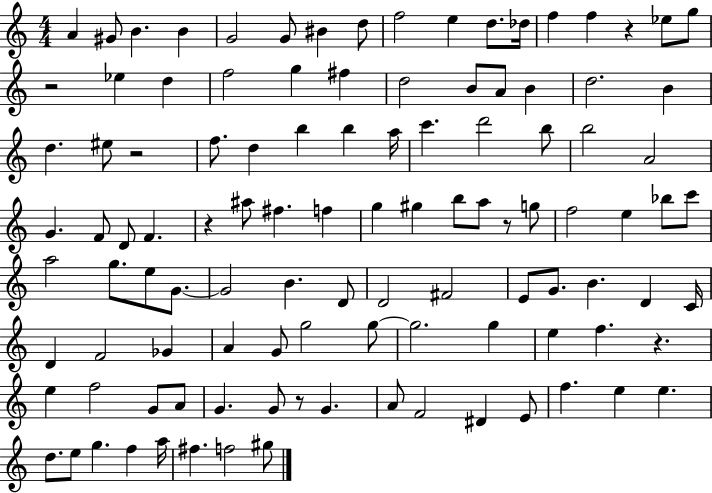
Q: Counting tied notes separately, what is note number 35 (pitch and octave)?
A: C6